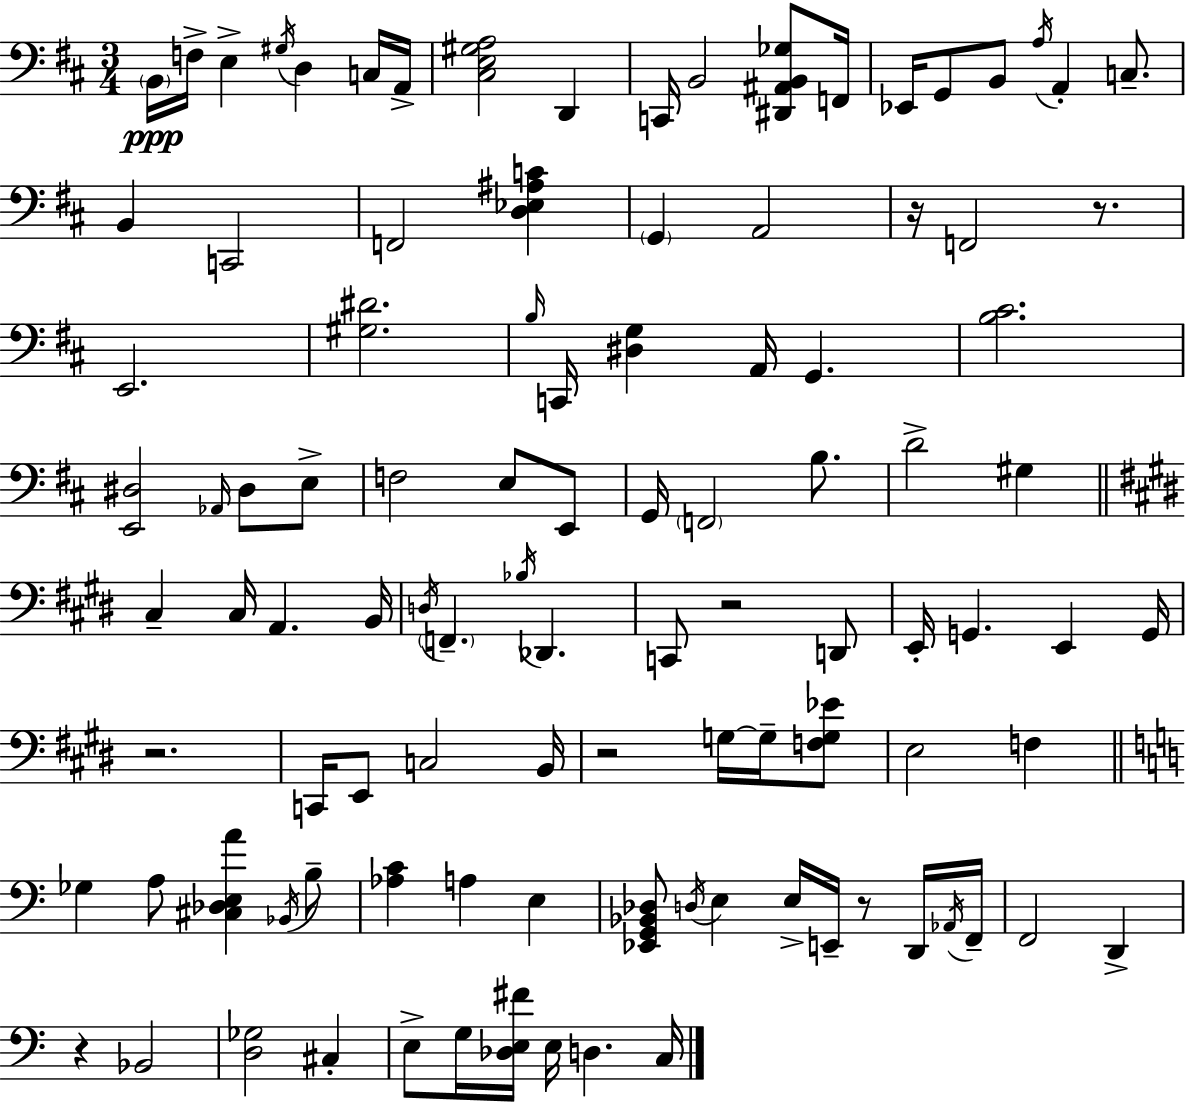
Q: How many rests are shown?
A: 7